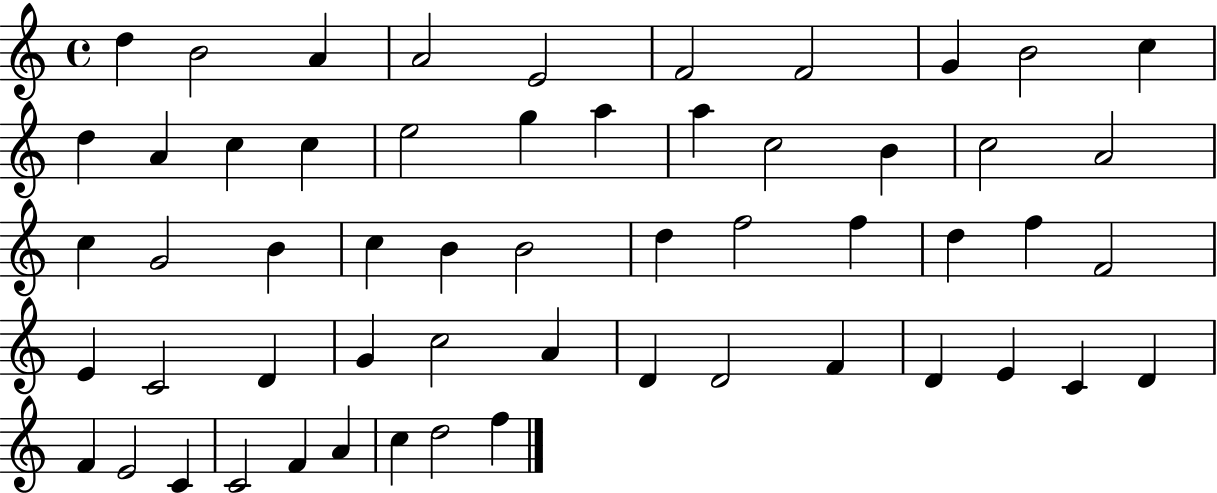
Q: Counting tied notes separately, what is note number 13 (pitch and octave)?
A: C5